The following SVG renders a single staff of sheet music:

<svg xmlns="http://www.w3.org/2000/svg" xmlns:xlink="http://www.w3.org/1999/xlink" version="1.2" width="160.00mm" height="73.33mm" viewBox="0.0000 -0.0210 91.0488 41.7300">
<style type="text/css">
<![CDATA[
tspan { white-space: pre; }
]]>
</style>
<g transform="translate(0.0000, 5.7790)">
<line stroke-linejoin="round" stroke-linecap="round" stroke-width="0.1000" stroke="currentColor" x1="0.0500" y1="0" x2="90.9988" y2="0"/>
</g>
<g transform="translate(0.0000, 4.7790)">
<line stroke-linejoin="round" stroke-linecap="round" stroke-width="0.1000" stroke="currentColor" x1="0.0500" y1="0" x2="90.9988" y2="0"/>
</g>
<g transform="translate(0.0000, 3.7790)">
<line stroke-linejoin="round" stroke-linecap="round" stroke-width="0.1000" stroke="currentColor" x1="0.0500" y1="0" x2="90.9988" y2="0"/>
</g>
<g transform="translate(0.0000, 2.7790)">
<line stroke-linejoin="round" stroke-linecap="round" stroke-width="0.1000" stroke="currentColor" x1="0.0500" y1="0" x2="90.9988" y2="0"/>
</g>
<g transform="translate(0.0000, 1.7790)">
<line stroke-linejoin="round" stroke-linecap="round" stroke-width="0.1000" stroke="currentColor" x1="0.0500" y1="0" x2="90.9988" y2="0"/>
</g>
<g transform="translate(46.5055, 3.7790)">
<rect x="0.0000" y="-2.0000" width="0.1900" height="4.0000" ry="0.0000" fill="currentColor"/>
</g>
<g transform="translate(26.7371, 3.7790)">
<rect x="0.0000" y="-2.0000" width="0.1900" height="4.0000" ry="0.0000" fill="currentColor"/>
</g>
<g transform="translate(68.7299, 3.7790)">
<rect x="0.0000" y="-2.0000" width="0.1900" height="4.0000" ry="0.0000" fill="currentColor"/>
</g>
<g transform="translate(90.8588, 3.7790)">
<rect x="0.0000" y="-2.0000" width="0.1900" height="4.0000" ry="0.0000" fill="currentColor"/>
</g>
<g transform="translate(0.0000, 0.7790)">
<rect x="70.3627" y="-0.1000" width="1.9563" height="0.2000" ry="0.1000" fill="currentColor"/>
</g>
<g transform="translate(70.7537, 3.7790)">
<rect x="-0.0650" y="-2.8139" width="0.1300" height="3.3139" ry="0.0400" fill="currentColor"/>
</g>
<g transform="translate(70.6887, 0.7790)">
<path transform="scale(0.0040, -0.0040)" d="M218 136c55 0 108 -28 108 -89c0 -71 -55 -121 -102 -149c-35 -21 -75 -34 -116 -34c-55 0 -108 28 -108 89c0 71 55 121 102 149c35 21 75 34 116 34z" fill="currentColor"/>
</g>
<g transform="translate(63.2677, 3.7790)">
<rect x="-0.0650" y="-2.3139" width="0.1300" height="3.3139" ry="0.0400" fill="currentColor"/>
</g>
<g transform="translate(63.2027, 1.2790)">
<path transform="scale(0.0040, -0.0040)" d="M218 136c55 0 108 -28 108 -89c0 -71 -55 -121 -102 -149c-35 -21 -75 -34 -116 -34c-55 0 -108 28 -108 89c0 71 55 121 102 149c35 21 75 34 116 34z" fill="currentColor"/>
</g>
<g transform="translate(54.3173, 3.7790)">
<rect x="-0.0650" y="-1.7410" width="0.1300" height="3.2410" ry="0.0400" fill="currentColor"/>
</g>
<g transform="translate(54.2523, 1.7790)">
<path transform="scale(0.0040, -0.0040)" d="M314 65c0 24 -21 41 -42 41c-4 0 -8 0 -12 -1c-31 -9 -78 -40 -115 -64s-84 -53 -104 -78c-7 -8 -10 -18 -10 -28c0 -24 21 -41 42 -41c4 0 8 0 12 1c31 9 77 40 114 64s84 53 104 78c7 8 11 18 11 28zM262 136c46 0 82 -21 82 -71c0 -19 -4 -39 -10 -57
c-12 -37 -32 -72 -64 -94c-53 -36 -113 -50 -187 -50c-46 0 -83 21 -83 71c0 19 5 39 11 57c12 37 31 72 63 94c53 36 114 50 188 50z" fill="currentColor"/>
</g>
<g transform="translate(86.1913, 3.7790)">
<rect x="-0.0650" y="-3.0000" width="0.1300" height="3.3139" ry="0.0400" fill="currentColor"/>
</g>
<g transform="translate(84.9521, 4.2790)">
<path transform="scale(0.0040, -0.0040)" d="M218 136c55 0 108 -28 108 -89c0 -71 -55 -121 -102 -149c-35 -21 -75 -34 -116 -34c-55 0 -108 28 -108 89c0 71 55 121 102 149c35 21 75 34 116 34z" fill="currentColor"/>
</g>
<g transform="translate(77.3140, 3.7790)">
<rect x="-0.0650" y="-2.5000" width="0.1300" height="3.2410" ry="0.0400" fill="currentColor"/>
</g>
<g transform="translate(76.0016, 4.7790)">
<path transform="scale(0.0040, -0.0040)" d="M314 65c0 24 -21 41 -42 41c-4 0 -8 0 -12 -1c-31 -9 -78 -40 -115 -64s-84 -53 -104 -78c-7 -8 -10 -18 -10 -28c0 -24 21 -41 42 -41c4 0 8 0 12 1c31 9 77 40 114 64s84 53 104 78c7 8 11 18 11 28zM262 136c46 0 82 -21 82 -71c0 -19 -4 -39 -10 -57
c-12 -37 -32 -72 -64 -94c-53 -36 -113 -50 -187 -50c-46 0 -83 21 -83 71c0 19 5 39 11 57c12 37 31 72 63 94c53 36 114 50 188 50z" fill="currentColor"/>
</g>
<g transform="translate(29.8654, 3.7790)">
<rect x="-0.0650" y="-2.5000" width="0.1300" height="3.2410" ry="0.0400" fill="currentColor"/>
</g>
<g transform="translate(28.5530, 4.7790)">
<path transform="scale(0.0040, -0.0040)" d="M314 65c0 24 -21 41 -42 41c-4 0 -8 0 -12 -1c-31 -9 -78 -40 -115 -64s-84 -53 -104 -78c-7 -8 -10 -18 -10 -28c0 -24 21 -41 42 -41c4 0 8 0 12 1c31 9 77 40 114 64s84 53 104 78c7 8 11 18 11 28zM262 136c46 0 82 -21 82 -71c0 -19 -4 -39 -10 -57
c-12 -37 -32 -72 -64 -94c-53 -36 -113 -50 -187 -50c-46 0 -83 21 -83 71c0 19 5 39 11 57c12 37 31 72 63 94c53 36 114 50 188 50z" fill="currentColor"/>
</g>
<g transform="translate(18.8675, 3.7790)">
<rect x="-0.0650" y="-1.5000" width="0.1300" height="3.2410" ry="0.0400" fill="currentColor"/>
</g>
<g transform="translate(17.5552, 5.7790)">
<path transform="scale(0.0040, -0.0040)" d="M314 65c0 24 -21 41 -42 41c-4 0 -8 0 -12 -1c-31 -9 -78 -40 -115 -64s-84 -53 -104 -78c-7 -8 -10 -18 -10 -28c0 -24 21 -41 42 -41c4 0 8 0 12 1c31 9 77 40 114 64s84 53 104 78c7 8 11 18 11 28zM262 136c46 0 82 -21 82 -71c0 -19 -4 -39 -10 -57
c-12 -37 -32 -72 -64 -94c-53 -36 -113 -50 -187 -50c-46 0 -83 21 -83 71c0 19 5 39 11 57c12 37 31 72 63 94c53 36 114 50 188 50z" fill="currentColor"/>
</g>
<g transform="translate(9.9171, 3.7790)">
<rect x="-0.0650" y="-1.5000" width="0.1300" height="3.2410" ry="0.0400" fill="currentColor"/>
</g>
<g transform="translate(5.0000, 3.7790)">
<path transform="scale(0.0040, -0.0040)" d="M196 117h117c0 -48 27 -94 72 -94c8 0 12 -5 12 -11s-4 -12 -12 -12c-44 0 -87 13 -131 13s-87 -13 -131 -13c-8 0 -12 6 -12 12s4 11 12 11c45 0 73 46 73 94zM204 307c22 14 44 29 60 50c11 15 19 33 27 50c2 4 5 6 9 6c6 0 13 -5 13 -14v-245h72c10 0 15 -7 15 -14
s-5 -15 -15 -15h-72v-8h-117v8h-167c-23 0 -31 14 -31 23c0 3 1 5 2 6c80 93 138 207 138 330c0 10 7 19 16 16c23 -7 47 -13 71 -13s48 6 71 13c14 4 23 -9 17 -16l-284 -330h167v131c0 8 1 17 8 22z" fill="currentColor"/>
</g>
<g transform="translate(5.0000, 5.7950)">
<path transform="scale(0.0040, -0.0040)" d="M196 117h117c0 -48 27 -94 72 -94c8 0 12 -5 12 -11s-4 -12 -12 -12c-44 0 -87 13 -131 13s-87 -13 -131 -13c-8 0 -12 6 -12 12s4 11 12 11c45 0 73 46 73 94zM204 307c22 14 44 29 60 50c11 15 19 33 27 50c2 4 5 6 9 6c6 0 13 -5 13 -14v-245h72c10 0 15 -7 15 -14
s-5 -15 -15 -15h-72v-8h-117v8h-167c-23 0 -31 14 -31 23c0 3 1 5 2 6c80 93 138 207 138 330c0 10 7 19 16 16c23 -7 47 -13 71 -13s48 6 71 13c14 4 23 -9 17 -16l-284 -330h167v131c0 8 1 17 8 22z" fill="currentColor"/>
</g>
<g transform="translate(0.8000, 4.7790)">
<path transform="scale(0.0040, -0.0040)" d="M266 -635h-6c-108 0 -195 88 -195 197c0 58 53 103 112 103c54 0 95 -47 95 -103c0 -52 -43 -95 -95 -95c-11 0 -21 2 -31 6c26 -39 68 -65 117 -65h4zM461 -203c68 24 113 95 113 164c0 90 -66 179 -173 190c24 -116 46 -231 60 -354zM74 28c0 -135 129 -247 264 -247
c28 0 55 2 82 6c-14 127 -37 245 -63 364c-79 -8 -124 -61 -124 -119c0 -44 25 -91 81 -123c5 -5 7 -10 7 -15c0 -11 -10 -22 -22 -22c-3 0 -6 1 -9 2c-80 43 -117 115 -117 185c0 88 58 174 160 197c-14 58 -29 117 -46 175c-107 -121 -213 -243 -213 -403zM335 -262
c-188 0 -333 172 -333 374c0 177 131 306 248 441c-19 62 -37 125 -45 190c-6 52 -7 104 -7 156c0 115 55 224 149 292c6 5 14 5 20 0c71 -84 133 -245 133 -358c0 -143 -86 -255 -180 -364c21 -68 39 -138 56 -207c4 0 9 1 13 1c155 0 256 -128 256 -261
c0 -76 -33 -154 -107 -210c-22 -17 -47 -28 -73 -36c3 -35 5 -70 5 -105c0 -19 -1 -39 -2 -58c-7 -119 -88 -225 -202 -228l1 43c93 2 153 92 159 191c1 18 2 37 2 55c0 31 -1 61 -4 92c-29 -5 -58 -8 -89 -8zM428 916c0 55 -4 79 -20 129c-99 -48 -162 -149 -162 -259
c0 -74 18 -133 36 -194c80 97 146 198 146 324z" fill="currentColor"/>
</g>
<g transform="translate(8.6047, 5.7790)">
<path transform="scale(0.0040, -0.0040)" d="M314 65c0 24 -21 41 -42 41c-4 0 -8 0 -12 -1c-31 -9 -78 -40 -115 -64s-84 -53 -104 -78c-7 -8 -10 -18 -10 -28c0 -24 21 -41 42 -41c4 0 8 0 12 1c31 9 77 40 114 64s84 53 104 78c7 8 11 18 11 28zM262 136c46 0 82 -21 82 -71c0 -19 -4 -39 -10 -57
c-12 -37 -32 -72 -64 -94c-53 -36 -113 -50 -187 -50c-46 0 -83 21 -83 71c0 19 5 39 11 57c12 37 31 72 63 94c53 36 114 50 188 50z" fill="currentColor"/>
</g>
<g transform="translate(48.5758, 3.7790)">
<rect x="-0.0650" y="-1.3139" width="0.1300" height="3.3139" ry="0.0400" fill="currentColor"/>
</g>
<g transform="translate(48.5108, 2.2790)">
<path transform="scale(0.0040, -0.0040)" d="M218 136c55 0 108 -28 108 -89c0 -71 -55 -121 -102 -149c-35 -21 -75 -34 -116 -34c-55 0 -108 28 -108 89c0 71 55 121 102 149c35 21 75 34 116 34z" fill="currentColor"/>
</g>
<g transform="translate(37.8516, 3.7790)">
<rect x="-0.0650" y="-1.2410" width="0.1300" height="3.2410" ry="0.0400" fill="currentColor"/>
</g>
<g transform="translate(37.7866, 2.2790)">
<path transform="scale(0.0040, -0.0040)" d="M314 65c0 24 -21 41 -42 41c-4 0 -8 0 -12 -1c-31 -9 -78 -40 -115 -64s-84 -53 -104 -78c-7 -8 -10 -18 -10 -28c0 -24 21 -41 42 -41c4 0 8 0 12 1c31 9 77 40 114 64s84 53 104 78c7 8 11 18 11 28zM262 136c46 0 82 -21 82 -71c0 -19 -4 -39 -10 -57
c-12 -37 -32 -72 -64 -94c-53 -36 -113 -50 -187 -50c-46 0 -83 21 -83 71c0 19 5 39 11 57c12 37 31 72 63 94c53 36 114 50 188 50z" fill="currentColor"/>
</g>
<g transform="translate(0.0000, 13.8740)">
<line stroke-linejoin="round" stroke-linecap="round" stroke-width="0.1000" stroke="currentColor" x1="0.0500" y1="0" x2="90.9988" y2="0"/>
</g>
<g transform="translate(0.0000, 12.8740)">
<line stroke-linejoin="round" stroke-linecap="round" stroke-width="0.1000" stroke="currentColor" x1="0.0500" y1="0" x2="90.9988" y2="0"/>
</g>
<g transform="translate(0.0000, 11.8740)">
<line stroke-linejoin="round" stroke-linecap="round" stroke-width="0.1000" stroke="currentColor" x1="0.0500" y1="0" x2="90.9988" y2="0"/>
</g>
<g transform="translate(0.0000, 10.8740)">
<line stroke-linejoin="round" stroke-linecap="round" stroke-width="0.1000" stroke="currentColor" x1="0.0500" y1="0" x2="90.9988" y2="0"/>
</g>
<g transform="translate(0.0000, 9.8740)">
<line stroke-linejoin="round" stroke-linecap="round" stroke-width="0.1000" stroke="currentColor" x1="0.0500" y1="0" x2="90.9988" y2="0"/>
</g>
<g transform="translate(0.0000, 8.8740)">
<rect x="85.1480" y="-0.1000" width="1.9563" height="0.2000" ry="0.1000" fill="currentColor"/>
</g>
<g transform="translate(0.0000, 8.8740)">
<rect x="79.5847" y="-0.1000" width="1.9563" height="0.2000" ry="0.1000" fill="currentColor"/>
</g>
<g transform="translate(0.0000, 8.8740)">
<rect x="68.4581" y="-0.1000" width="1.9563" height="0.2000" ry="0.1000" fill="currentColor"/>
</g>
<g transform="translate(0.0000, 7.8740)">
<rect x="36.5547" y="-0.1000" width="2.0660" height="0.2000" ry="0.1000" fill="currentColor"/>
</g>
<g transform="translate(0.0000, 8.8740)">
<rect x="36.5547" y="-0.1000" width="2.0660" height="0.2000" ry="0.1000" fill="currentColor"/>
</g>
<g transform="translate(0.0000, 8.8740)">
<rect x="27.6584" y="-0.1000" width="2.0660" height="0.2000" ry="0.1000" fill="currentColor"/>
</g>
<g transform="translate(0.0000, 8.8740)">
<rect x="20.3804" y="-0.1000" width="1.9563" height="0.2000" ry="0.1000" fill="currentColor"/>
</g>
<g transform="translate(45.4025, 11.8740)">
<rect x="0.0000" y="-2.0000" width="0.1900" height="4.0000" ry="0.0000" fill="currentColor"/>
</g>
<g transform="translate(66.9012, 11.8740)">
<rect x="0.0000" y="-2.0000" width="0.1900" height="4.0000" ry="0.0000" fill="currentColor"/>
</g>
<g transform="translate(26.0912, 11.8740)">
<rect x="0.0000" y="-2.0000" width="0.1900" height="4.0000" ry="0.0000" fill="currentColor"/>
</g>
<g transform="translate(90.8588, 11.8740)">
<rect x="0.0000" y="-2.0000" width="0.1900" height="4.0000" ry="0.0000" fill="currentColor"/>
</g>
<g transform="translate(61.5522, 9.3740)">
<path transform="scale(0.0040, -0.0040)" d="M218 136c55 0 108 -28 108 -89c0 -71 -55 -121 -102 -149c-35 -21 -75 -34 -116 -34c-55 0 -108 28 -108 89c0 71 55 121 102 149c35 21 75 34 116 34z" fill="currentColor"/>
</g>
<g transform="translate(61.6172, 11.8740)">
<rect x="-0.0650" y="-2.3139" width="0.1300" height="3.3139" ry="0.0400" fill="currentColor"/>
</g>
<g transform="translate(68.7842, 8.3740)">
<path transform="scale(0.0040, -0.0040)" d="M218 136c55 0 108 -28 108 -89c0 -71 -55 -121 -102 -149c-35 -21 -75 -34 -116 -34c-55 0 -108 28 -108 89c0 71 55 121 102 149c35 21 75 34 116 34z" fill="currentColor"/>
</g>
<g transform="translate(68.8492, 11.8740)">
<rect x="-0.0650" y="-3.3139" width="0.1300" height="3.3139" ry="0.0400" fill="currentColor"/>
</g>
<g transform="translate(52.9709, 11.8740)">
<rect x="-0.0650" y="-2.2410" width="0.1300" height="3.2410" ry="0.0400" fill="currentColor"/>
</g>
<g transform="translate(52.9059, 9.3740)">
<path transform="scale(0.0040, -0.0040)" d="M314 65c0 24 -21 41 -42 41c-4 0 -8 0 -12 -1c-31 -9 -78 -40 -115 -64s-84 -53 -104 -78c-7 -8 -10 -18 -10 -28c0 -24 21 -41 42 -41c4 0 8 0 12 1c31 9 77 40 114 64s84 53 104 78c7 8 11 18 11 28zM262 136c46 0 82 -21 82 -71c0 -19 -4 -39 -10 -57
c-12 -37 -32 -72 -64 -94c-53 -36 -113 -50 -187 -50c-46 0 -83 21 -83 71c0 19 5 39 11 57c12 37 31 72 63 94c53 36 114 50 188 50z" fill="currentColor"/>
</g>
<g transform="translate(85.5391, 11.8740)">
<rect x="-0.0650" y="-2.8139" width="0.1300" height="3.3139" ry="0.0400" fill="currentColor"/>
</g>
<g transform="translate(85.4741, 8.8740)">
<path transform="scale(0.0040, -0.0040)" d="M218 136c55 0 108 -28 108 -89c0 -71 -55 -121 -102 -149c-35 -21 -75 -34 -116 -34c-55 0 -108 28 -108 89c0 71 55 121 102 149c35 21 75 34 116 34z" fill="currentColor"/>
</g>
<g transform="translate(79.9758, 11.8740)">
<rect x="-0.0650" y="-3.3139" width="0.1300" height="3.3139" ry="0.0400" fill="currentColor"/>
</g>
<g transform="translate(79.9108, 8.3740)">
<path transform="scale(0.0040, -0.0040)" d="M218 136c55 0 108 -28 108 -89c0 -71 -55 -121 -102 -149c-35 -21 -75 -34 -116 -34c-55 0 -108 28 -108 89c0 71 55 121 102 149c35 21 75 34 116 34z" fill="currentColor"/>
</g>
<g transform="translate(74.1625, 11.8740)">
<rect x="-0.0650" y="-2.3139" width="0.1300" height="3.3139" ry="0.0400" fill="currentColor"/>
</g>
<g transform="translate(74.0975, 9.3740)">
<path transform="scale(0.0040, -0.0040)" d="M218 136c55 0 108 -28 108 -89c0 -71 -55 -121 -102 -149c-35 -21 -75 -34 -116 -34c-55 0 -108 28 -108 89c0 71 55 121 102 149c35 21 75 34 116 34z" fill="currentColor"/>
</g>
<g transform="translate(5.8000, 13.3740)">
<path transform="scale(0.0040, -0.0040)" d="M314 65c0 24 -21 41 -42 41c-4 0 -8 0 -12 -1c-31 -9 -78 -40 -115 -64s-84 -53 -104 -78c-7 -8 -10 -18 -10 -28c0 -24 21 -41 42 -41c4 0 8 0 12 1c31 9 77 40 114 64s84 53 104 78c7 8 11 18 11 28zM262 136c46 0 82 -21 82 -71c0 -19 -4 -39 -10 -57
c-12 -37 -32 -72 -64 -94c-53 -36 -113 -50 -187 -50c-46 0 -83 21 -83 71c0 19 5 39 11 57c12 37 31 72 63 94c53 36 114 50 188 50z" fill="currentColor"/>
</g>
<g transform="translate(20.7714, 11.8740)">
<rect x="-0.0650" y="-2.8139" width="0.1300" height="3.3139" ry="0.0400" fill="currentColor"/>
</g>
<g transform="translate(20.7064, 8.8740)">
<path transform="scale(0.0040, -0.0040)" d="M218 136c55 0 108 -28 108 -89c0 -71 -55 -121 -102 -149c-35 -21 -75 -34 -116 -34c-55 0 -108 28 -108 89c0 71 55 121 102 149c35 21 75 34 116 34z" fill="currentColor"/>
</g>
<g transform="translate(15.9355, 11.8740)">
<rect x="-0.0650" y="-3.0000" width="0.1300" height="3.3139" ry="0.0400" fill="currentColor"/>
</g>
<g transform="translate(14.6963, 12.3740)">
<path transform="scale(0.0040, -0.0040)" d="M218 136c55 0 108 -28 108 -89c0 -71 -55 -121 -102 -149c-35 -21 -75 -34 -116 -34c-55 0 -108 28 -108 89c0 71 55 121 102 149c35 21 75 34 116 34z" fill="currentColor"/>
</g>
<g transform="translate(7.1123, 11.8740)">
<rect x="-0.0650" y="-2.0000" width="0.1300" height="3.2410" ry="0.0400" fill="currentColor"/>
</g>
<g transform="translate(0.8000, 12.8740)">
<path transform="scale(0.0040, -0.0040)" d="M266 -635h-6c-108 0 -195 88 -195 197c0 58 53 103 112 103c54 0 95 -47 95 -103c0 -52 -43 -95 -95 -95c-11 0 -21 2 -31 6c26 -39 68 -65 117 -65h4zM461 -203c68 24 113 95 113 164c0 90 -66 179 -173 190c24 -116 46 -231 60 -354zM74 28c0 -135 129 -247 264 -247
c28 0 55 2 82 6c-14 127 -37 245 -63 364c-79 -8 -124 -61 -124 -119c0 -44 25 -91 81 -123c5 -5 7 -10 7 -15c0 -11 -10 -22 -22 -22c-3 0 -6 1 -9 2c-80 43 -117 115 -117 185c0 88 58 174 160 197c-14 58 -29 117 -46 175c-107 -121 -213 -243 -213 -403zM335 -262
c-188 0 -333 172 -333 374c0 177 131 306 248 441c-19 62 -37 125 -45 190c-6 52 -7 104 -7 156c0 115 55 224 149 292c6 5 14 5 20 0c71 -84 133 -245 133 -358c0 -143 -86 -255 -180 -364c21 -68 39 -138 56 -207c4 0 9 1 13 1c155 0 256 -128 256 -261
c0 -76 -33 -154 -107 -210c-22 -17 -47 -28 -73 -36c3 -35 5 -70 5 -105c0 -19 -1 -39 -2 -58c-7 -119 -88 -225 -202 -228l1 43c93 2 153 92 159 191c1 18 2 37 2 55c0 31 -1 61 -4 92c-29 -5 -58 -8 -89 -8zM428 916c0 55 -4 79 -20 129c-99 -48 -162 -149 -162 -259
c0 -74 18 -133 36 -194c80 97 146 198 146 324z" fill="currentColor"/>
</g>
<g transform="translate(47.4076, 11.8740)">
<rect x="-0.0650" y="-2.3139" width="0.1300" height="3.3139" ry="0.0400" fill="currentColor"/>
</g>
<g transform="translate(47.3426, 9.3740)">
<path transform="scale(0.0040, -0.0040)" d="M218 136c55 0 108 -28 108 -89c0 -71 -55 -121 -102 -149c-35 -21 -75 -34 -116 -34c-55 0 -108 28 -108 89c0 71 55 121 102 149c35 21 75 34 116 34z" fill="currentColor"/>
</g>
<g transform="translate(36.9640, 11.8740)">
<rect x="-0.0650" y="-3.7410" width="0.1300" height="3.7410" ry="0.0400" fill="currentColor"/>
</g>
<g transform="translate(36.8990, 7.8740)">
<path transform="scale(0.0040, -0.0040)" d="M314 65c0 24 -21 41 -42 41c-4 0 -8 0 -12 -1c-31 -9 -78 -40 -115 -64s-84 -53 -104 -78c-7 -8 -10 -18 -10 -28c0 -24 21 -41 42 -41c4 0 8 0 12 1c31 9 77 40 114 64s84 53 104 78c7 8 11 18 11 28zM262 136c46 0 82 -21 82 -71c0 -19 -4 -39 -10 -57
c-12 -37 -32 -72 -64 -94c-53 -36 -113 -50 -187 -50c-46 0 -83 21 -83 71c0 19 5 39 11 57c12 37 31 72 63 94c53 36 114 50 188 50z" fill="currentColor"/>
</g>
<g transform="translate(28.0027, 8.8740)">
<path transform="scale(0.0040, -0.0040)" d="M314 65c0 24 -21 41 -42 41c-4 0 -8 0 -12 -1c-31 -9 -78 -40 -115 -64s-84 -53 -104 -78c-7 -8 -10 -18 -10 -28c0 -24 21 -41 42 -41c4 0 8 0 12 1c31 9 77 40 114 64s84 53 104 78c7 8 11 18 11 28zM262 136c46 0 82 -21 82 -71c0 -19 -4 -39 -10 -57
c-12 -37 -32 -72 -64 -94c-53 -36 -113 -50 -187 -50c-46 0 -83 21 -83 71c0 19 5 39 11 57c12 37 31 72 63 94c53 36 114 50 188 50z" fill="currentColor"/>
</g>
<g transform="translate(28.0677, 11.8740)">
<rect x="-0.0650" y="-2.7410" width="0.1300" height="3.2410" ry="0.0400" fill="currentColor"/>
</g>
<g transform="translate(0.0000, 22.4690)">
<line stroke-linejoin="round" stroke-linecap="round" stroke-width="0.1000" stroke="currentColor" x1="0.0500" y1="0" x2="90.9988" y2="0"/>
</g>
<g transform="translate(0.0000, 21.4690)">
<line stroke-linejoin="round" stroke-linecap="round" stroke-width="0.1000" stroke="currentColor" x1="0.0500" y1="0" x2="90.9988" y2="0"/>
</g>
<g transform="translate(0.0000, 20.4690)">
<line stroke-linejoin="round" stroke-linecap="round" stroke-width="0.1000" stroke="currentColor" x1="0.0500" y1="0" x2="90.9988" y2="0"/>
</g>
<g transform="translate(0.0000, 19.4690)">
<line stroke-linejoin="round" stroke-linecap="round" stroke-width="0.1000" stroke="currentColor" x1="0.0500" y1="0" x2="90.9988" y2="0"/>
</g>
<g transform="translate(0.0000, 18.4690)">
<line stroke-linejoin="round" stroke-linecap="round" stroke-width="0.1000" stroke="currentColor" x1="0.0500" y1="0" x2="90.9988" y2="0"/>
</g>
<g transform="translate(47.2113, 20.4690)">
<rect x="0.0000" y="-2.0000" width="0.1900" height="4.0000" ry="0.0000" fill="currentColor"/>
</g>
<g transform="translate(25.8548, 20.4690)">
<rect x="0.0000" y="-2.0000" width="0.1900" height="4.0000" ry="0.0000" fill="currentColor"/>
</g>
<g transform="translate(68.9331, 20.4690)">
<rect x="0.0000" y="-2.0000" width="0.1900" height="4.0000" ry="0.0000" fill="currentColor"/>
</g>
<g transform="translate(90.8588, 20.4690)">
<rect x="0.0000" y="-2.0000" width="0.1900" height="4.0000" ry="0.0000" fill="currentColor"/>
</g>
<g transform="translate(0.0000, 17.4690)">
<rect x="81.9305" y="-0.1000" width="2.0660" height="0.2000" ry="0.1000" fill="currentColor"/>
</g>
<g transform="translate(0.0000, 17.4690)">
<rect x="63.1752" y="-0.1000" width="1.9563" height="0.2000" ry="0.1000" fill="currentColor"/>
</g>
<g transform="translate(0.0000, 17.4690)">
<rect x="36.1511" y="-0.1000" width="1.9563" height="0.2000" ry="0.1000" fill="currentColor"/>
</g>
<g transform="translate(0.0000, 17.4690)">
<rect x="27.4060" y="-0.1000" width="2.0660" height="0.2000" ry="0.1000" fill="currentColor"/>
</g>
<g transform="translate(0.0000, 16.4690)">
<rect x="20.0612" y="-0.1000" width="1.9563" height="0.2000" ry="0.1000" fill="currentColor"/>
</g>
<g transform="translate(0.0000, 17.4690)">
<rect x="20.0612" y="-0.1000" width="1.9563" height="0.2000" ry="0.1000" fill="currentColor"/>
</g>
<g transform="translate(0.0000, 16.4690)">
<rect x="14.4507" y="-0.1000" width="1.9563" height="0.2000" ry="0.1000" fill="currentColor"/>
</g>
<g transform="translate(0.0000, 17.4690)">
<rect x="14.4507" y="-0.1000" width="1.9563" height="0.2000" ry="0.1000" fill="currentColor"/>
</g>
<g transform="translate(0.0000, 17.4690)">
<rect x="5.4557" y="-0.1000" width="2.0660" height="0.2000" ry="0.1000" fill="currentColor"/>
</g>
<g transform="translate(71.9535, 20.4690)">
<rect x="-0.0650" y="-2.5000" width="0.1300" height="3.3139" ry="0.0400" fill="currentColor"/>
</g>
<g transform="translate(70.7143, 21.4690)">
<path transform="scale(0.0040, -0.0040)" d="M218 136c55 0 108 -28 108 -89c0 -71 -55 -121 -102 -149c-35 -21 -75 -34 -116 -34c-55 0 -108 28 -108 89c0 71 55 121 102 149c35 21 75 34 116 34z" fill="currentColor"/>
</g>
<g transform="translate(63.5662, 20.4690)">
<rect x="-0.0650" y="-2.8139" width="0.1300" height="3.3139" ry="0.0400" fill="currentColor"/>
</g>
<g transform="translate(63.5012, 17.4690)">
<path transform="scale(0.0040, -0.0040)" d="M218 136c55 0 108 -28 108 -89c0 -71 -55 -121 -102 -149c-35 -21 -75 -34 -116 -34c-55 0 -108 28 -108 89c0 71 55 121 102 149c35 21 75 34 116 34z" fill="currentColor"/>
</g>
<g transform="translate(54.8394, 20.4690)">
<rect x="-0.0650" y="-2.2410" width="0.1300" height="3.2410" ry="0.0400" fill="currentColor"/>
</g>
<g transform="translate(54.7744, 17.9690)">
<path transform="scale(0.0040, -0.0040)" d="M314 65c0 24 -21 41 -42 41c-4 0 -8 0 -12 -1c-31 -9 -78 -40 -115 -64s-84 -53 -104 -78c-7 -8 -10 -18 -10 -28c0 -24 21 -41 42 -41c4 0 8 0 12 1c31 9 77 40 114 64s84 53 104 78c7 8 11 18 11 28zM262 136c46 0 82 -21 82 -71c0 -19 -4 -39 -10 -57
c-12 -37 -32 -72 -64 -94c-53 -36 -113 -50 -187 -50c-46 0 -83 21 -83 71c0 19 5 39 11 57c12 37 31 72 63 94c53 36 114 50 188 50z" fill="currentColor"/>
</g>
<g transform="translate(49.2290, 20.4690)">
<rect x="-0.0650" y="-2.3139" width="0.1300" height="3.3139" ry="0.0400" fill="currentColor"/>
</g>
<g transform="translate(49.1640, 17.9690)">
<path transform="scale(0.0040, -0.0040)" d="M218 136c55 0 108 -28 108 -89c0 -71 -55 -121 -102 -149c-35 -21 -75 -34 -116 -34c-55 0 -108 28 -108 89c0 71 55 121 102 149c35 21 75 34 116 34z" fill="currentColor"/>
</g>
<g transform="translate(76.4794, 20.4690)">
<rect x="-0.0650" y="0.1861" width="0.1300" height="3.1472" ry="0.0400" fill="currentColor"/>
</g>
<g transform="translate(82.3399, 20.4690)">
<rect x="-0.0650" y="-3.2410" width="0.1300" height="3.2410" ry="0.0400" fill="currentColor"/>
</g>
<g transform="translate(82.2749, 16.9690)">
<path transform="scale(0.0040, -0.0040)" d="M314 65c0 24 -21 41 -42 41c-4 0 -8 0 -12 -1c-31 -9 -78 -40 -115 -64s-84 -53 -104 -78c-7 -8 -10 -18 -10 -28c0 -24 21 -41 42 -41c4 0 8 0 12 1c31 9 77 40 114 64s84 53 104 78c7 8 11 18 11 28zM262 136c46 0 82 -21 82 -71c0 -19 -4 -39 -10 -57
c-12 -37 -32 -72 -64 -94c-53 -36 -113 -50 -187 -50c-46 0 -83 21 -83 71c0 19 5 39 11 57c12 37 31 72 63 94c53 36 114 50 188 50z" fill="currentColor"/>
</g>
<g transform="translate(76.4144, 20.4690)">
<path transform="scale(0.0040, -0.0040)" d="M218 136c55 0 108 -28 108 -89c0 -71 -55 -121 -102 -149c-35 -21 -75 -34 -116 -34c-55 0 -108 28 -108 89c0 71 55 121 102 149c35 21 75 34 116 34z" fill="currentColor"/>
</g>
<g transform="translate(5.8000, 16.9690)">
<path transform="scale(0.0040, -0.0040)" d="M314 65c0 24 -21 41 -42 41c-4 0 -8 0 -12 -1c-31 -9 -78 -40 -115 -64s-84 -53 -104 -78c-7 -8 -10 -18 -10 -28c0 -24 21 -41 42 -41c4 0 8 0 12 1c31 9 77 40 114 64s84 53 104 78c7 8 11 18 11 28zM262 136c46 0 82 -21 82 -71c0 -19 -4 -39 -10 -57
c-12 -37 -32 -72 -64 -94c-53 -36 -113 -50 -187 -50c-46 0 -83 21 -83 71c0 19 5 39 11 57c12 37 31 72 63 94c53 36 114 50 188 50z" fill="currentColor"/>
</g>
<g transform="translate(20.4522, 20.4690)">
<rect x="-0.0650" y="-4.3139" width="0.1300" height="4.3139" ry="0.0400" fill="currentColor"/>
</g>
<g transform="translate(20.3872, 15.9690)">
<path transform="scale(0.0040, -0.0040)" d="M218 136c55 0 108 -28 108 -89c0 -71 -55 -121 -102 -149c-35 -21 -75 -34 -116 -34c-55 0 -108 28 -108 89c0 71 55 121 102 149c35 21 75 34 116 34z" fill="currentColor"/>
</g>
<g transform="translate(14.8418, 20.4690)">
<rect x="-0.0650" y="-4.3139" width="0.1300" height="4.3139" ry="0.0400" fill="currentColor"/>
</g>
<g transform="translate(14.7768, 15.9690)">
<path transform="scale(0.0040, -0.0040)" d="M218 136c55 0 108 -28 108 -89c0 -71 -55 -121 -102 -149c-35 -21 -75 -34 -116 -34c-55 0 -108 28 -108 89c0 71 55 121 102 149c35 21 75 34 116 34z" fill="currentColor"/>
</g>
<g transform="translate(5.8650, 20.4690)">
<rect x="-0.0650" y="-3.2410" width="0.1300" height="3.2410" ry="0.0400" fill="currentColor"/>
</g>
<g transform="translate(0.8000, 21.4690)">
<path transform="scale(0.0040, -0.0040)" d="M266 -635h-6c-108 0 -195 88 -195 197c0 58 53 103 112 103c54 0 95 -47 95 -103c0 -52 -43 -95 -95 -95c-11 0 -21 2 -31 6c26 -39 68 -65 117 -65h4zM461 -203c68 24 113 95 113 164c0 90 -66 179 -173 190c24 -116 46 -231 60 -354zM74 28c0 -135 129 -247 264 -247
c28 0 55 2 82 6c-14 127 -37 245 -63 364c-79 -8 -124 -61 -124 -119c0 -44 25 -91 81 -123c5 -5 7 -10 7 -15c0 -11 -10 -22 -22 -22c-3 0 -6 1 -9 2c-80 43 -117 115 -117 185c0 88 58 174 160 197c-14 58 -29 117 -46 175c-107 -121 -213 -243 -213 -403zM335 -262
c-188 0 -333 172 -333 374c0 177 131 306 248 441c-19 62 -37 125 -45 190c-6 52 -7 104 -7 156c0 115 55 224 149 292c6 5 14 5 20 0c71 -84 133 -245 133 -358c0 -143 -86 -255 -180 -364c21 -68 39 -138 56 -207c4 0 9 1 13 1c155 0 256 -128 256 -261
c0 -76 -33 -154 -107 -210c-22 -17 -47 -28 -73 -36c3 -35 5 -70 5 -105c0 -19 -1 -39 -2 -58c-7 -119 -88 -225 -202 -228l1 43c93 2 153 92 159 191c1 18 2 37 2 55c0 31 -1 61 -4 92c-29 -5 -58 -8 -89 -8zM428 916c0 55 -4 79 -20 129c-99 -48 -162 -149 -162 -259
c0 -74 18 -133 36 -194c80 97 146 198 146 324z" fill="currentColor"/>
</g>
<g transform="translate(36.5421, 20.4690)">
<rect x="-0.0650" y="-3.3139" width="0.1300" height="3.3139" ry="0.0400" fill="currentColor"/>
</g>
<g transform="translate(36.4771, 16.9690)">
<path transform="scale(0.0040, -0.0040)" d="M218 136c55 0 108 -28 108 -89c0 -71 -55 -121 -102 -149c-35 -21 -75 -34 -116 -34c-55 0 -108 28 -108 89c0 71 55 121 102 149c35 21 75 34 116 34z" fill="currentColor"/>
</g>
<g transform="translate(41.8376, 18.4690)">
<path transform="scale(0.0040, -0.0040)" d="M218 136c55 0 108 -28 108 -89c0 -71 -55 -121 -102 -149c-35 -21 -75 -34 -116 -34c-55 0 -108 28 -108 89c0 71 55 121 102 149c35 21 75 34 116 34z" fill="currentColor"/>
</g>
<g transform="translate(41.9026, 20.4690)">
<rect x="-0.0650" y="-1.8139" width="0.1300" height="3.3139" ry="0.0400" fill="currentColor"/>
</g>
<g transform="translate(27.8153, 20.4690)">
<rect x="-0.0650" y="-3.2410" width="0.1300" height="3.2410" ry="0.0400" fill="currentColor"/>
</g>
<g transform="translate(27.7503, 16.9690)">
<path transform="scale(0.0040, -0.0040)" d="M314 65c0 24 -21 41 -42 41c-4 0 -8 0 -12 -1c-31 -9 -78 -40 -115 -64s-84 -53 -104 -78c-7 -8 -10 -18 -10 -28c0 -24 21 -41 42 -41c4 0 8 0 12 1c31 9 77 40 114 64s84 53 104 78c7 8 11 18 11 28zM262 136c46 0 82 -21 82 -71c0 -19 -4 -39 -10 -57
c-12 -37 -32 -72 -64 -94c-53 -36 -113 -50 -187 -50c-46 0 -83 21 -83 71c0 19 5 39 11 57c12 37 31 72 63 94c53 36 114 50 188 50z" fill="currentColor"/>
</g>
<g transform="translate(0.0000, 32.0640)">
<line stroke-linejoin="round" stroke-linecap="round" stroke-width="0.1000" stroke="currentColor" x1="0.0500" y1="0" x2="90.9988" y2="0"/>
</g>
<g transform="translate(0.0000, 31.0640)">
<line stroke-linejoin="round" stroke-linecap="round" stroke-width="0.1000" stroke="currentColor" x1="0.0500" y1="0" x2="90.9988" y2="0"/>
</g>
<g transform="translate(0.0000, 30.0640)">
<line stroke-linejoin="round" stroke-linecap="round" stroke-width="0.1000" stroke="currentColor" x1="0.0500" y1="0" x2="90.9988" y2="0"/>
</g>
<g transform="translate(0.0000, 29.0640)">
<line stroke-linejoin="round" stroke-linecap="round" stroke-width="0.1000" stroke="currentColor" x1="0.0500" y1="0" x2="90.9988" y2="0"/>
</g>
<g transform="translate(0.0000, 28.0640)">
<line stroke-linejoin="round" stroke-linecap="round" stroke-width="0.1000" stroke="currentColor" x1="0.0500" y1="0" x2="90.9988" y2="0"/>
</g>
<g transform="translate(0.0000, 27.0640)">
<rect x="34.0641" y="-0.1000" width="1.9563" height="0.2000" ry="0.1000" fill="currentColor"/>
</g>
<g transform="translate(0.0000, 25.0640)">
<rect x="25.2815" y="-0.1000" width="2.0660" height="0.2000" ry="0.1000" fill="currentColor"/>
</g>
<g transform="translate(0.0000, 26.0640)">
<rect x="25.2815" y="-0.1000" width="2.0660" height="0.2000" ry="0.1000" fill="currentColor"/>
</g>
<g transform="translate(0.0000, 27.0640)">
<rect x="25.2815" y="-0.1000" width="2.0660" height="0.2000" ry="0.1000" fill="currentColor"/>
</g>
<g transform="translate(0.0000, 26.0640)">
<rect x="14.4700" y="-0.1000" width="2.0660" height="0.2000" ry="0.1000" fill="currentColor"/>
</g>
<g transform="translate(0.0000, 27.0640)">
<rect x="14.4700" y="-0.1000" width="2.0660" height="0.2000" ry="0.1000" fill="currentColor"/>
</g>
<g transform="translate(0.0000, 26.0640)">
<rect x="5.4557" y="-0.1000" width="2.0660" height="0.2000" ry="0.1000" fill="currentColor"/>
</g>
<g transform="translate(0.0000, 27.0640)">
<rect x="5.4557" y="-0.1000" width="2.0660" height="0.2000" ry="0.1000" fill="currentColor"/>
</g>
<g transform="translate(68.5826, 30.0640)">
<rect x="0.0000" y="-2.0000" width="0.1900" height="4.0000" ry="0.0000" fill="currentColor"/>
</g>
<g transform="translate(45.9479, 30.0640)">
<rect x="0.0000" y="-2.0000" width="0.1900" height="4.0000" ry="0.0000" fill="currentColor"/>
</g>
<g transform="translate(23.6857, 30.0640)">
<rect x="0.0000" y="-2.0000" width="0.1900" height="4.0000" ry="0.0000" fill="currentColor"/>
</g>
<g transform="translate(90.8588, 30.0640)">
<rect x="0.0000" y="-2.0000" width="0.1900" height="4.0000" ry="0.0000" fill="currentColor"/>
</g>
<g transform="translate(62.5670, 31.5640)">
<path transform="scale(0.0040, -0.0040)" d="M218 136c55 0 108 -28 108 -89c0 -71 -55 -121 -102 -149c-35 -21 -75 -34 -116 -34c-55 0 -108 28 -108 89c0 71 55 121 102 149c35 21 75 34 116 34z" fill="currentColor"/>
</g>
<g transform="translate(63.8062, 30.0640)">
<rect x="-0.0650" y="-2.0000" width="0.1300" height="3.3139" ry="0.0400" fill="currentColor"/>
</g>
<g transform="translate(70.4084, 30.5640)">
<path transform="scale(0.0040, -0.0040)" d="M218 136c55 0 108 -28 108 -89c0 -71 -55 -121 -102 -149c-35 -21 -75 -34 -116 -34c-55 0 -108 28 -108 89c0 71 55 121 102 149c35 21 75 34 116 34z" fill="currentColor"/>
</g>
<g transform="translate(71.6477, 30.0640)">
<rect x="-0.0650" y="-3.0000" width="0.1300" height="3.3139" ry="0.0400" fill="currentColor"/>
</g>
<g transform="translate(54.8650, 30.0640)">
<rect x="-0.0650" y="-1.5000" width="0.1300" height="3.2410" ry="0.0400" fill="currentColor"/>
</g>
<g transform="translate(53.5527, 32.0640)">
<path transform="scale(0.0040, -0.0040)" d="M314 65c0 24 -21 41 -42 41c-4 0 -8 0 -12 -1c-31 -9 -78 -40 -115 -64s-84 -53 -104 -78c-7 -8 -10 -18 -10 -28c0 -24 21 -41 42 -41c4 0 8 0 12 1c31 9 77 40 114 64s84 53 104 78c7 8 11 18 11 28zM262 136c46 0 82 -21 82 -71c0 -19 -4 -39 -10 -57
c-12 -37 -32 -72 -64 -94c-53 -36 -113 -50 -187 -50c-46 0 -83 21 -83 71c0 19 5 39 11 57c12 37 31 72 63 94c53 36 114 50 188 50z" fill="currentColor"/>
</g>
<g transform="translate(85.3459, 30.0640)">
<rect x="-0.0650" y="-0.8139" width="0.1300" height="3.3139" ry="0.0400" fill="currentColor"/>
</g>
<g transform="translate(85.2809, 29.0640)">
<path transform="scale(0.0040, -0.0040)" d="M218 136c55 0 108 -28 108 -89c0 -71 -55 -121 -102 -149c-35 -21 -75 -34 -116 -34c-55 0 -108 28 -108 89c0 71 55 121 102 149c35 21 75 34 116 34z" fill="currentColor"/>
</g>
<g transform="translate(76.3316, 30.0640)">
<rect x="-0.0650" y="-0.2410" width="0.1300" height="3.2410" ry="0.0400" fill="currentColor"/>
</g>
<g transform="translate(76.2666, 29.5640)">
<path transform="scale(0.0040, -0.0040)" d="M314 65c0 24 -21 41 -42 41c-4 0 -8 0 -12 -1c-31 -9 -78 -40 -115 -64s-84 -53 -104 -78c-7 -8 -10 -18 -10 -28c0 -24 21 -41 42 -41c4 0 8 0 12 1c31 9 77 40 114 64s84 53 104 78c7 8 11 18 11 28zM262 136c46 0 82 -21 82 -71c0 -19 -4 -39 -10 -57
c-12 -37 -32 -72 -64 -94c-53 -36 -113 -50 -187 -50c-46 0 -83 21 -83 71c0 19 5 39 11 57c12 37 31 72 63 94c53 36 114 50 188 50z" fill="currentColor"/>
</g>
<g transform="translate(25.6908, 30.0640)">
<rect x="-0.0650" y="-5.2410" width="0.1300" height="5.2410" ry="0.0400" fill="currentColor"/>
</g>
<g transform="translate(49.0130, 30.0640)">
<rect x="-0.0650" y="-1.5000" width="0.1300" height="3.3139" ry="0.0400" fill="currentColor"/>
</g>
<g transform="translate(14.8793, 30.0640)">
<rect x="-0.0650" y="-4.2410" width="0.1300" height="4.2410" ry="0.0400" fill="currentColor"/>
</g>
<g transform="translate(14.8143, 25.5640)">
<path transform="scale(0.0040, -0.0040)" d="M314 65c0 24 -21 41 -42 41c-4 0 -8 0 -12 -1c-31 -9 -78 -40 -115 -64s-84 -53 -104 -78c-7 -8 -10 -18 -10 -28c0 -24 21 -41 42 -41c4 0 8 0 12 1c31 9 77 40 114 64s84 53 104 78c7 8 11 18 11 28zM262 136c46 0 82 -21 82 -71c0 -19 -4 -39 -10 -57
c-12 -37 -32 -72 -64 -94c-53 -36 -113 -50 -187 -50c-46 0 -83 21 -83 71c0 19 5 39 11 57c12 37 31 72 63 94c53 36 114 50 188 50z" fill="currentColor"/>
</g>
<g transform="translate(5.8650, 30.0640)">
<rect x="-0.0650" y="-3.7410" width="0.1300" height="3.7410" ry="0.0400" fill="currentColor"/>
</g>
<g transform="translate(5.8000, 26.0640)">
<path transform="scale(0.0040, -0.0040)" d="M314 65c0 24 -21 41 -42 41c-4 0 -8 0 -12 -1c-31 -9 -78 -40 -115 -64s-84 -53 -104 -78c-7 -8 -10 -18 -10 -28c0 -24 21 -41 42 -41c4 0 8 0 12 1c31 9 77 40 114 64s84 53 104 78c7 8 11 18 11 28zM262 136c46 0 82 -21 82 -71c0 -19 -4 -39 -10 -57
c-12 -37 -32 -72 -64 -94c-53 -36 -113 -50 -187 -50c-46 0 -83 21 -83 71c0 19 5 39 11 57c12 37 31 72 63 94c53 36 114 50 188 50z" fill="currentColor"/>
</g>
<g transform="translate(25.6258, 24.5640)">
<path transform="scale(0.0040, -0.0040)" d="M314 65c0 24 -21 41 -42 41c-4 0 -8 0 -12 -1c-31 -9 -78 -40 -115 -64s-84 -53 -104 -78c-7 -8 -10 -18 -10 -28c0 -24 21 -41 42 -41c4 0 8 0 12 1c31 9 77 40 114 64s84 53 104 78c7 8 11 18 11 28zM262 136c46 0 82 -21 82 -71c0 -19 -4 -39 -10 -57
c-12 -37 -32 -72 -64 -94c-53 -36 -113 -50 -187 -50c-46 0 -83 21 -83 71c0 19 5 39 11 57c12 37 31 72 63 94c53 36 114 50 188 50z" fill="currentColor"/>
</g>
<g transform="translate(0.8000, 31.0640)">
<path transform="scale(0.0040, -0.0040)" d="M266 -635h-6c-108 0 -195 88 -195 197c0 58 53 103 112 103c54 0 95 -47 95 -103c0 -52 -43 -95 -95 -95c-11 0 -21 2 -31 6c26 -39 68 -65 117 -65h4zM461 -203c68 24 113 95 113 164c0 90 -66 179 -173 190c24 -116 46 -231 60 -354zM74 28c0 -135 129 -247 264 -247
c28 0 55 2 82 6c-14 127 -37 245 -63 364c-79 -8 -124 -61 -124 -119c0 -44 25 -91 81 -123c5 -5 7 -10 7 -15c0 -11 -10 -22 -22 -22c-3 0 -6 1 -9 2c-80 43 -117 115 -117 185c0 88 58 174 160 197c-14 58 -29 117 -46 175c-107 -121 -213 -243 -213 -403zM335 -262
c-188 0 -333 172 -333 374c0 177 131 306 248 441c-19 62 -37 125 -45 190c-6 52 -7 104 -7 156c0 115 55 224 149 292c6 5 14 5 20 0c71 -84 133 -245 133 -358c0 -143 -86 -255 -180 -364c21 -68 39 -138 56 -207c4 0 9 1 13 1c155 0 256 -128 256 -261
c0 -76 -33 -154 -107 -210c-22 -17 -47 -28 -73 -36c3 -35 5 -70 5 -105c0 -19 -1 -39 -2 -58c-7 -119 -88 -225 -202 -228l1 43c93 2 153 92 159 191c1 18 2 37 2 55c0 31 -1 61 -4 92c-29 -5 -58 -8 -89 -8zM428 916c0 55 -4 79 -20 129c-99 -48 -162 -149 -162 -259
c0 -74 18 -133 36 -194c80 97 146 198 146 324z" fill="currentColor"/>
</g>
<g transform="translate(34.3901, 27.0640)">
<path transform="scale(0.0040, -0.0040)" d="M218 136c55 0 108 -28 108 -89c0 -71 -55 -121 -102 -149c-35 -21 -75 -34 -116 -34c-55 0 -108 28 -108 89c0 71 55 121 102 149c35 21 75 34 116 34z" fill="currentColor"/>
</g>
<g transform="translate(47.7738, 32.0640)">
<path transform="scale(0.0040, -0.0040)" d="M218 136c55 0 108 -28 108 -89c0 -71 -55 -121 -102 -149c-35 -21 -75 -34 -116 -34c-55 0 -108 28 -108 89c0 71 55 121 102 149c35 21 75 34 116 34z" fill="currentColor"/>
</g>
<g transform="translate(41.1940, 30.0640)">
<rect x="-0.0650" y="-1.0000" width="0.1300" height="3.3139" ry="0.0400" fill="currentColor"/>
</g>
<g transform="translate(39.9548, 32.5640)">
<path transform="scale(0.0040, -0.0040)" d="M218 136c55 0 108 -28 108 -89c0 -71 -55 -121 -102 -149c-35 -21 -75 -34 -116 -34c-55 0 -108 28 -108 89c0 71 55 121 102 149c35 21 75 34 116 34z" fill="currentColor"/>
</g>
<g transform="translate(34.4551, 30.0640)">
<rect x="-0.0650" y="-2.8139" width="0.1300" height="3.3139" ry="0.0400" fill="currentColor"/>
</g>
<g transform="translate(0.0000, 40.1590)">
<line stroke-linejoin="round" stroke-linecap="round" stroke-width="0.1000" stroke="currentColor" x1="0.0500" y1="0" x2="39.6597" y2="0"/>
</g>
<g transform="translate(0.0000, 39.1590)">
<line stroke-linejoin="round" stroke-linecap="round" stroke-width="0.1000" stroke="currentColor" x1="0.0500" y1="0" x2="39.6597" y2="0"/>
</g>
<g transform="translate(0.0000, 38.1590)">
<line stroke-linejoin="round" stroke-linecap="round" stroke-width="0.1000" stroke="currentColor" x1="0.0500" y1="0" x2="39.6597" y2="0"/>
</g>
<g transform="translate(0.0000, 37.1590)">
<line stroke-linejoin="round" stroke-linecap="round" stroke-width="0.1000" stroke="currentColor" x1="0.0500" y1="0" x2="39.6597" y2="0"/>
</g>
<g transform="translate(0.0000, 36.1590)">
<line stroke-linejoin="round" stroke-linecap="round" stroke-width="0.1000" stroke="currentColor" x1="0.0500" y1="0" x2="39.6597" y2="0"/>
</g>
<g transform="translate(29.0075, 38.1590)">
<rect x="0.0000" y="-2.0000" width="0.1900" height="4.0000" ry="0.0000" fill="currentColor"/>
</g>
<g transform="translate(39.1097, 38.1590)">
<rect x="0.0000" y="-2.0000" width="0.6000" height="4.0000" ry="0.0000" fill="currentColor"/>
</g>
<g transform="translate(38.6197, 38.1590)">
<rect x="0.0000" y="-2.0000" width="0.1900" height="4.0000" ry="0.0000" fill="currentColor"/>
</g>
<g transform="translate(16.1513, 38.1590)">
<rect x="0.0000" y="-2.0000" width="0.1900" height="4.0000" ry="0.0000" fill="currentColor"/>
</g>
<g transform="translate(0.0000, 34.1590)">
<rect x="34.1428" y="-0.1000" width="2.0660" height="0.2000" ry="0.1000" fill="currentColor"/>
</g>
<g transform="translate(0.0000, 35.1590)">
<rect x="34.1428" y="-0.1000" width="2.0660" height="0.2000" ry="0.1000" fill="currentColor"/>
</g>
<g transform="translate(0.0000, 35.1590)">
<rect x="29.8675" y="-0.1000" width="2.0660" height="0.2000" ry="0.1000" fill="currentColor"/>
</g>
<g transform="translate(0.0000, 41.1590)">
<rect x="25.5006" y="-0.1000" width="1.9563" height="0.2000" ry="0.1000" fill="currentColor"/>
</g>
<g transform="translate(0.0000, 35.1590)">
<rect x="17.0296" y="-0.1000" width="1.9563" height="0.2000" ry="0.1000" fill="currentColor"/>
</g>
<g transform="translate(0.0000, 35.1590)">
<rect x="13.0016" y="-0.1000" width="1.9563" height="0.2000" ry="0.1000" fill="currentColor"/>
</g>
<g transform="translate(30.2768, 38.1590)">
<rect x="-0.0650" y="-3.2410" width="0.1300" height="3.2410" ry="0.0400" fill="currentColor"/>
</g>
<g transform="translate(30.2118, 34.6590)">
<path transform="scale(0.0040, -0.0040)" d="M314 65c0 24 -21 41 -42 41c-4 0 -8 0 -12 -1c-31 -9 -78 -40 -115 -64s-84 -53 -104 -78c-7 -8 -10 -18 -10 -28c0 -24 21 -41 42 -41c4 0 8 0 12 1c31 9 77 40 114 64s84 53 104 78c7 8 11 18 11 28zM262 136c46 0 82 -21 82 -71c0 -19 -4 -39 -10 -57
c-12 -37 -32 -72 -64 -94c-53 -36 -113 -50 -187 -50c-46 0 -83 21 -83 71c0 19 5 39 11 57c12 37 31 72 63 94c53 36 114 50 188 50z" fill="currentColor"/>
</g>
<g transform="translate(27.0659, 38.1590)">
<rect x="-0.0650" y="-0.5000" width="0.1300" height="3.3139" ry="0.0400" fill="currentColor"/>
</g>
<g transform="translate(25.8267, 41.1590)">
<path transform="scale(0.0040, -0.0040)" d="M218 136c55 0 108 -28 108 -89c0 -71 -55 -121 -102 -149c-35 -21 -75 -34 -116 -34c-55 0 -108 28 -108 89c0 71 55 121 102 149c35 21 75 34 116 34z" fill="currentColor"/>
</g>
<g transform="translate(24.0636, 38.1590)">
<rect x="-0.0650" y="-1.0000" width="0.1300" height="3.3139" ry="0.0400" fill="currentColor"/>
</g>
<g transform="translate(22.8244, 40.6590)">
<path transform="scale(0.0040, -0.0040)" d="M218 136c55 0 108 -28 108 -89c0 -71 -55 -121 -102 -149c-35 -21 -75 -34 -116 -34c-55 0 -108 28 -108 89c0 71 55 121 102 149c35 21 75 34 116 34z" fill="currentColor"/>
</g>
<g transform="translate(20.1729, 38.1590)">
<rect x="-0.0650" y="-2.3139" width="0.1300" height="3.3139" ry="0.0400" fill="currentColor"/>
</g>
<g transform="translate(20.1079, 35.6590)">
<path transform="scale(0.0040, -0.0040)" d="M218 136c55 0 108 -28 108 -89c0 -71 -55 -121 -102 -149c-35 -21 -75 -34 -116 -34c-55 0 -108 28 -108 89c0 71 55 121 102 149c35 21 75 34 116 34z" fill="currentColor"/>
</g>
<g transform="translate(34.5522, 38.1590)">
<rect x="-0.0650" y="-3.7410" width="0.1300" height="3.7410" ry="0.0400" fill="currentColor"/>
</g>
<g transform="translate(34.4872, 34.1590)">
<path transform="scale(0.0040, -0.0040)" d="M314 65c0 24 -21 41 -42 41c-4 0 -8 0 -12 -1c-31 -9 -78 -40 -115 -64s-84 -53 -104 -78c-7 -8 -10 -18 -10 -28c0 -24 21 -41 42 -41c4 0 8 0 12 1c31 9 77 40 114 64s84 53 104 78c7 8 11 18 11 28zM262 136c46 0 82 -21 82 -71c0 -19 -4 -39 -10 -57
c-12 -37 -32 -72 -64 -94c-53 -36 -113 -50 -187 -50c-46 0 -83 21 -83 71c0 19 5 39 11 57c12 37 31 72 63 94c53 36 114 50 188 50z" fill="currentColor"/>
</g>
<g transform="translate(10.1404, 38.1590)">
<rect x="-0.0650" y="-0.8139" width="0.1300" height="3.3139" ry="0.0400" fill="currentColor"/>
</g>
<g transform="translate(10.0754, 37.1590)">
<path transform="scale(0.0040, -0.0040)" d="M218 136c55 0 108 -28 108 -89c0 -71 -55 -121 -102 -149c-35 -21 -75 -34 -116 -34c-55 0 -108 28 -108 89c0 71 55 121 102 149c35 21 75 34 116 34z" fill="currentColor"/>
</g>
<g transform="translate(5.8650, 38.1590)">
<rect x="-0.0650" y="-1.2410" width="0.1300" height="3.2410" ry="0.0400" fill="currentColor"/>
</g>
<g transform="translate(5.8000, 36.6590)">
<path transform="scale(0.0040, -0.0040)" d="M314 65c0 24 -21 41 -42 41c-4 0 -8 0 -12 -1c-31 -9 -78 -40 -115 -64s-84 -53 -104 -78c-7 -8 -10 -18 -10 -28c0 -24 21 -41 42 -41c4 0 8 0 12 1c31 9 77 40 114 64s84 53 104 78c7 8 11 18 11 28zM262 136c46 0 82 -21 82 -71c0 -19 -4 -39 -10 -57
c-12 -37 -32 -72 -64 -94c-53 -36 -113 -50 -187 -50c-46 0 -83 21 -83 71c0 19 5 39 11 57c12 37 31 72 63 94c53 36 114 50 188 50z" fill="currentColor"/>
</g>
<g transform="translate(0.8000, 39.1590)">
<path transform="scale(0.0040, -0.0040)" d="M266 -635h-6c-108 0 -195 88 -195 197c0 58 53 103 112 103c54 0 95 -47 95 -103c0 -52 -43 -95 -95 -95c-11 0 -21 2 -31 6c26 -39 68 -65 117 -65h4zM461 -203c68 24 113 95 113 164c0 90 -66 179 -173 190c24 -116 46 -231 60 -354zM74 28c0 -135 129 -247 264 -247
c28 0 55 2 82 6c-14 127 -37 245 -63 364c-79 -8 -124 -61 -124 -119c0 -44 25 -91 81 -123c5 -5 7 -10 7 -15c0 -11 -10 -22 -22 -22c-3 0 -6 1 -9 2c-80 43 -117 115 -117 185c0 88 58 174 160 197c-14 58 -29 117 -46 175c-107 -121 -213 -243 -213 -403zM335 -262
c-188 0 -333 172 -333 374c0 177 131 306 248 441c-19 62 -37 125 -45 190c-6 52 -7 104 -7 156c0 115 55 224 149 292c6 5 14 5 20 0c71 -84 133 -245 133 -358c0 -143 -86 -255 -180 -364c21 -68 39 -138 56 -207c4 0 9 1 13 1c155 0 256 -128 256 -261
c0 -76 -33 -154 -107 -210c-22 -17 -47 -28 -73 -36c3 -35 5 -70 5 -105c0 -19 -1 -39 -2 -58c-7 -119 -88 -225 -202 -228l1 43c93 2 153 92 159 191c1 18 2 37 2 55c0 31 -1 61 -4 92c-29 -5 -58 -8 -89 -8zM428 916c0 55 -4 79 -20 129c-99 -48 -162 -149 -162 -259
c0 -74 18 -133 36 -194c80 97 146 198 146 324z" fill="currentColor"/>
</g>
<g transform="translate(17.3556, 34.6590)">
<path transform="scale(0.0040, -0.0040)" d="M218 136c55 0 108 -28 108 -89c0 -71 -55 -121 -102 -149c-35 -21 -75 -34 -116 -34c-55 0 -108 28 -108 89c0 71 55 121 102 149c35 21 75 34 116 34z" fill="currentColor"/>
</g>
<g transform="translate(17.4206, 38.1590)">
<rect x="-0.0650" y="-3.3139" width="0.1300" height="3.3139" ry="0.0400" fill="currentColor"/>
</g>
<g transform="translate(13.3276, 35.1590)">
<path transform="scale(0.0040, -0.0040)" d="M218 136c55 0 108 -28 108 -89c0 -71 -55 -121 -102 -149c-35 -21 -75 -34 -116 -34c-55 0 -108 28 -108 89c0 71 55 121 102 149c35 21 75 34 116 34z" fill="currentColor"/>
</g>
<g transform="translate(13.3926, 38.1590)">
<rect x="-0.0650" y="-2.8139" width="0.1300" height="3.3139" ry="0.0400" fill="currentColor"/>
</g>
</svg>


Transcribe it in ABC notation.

X:1
T:
M:4/4
L:1/8
K:C
E4 E4 | G4 e4 | e2 f4 g2 | a2 G4 A2 |
F4 A2 a2 | a4 c'4 | g2 g4 g2 | b2 g2 b2 a2 |
b4 d'2 d'2 | b4 b2 f2 | g2 g4 a2 | G2 B2 b4 |
c'4 d'4 | f'4 a2 D2 | E2 E4 F2 | A2 c4 d2 |
e4 d2 a2 | b2 g2 D2 C2 | b4 c'4 |]